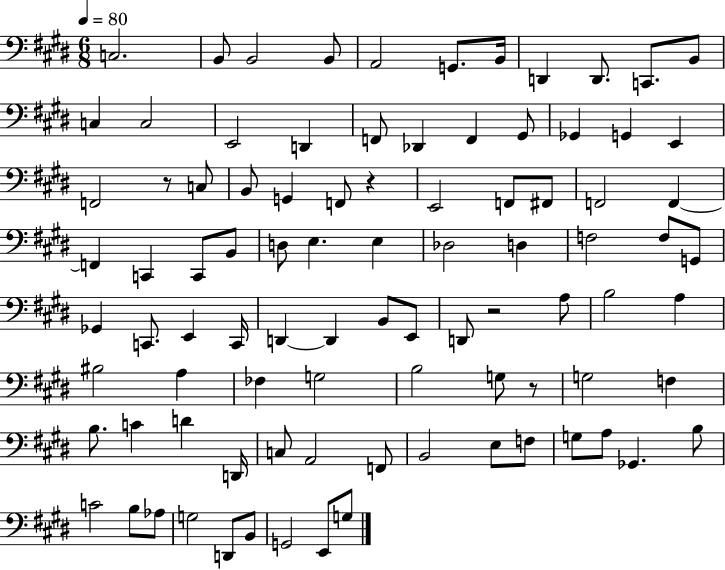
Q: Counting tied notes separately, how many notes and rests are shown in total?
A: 91